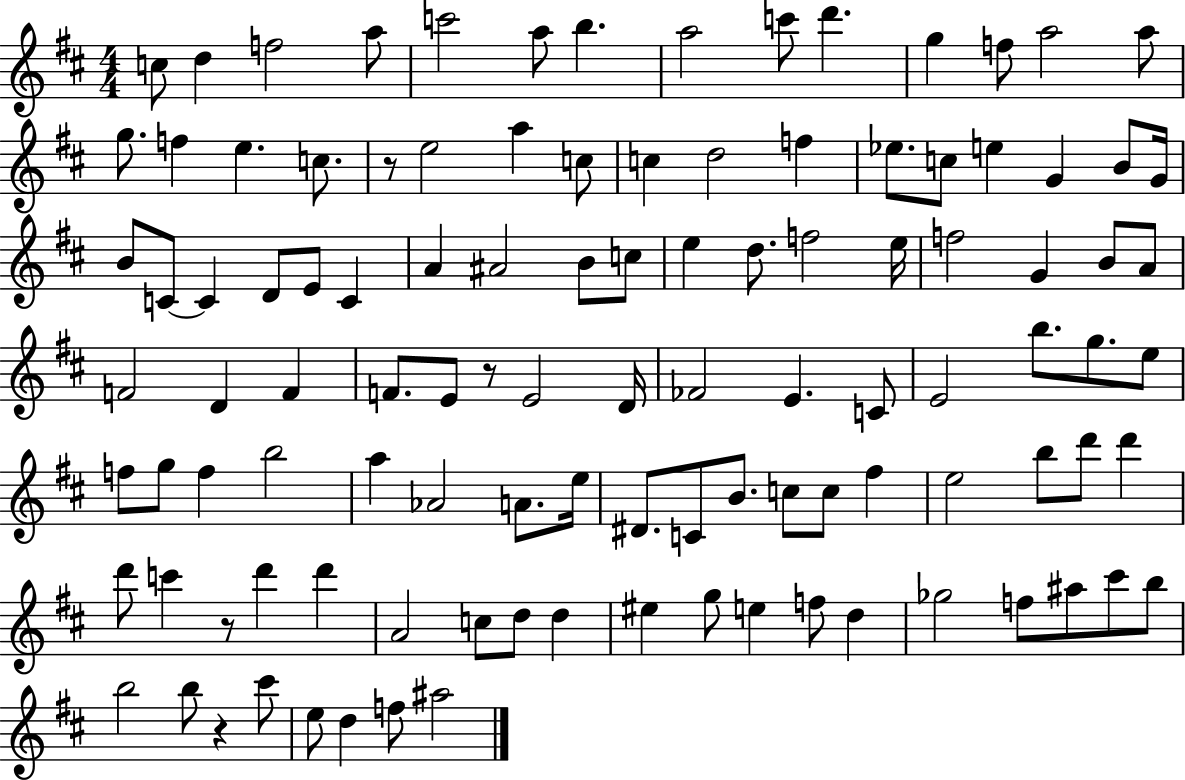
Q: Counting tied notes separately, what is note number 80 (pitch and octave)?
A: D6